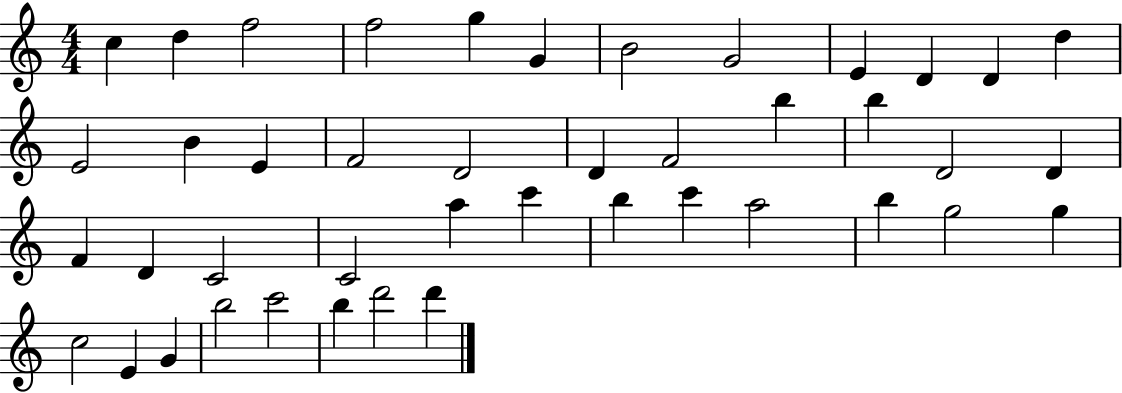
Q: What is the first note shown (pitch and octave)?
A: C5